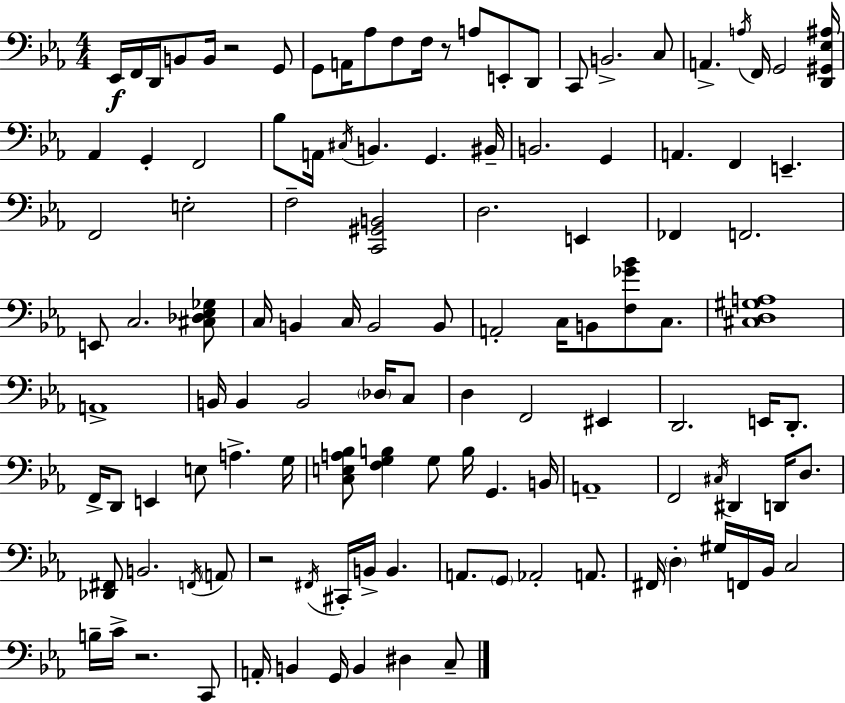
Eb2/s F2/s D2/s B2/e B2/s R/h G2/e G2/e A2/s Ab3/e F3/e F3/s R/e A3/e E2/e D2/e C2/e B2/h. C3/e A2/q. {A3/s} F2/s G2/h [D2,G#2,Eb3,A#3]/s Ab2/q G2/q F2/h Bb3/e A2/s {C#3/s} B2/q. G2/q. B#2/s B2/h. G2/q A2/q. F2/q E2/q. F2/h E3/h F3/h [C2,G#2,B2]/h D3/h. E2/q Fb2/q F2/h. E2/e C3/h. [C#3,Db3,Eb3,Gb3]/e C3/s B2/q C3/s B2/h B2/e A2/h C3/s B2/e [F3,Gb4,Bb4]/e C3/e. [C#3,D3,G#3,A3]/w A2/w B2/s B2/q B2/h Db3/s C3/e D3/q F2/h E#2/q D2/h. E2/s D2/e. F2/s D2/e E2/q E3/e A3/q. G3/s [C3,E3,A3,Bb3]/e [F3,G3,B3]/q G3/e B3/s G2/q. B2/s A2/w F2/h {C#3/s} D#2/q D2/s D3/e. [Db2,F#2]/e B2/h. {F2/s} A2/e R/h {F#2/s} C#2/s B2/s B2/q. A2/e. G2/e Ab2/h A2/e. F#2/s D3/q G#3/s F2/s Bb2/s C3/h B3/s C4/s R/h. C2/e A2/s B2/q G2/s B2/q D#3/q C3/e